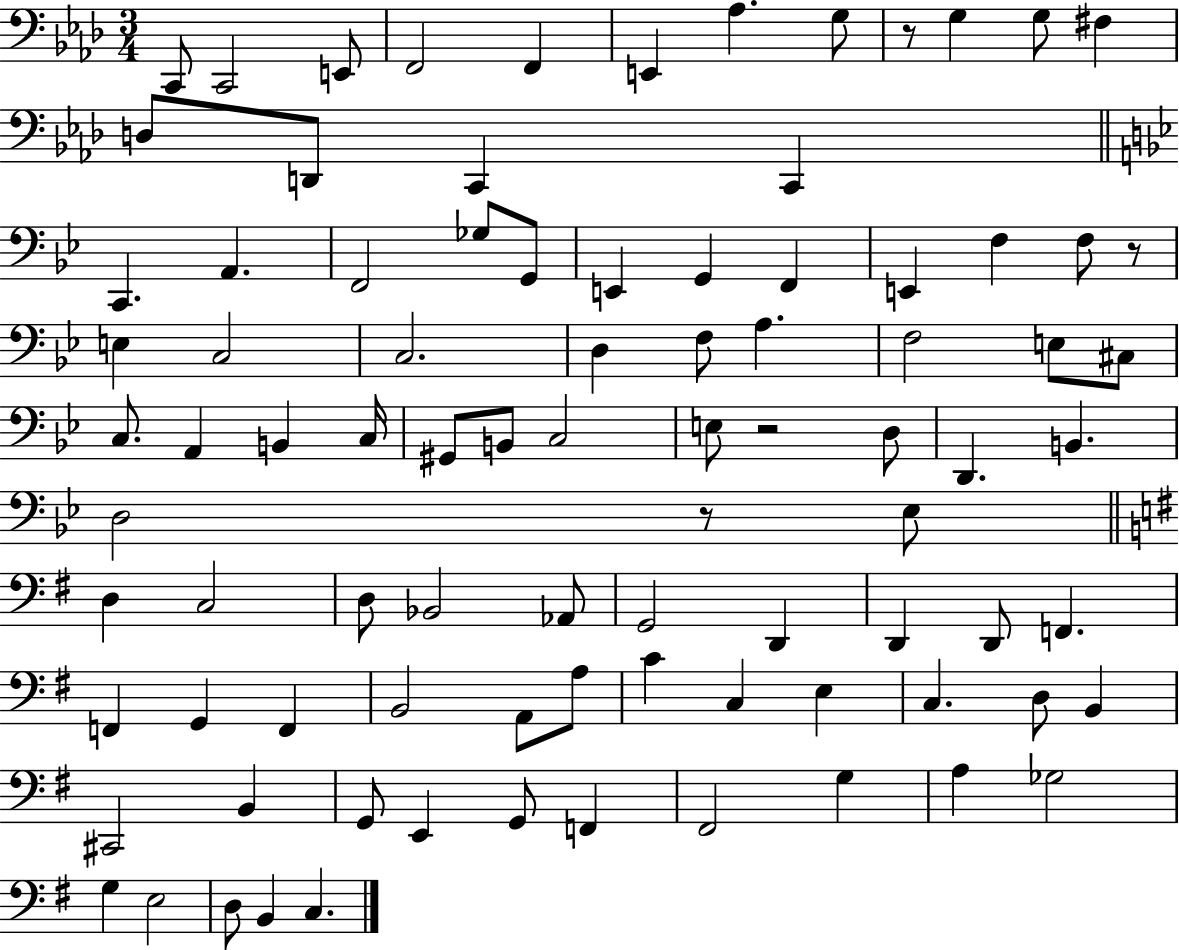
X:1
T:
M:3/4
L:1/8
K:Ab clef=bass
C,, C,,4 =E,, | F,,4 F,,2 | =E,,2 A,3 G, | z G,2 G, ^F,2 |
=D, =D,, C,,2 C,,2 ||
K:Bb clef=bass
C,,3 A,,3 | F,,4 _G, =G,, | =E,,2 G,,2 F,,2 | =E,,2 F,2 F, z |
=E,2 C,4 | C,6 | D,2 F, A,3 | F,4 =E, ^C, |
C,3/2 A,,2 =B,,2 C,/2 | ^G,, =B,, C,4 | =E, z4 D, | D,,3 =B,,3 |
D,4 z E, ||
K:G clef=bass
D,2 C,4 | D, _B,,4 _A,, | G,,4 D,,2 | D,,2 D,, =F,,3 |
=F,,2 G,,2 =F,,2 | B,,4 A,, A, | C2 C,2 E,2 | C,3 D, B,,2 |
^C,,4 B,,2 | G,, E,,2 G,, =F,,2 | F,,4 G,2 | A,2 _G,4 |
G,2 E,4 | D, B,,2 C,3 |]